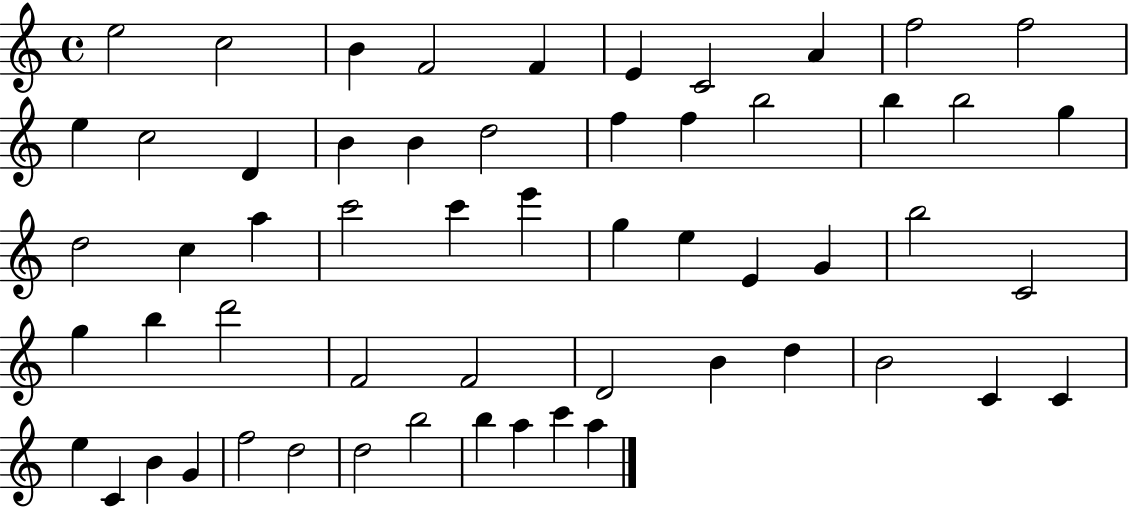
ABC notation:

X:1
T:
M:C
L:1/8
K:C
e4 c4 | B2 F4 F2 | E2 C4 A2 | f4 f4 |
e2 c4 D2 | B2 B2 d4 | f2 f2 b4 | b2 b4 g2 |
d4 c2 a2 | c'4 c'2 e'2 | g2 e2 E2 G2 | b4 C4 |
g2 b2 d'4 | F4 F4 | D4 B2 d2 | B4 C2 C2 |
e2 C2 B2 G2 | f4 d4 | d4 b4 | b2 a2 c'2 a2 |]